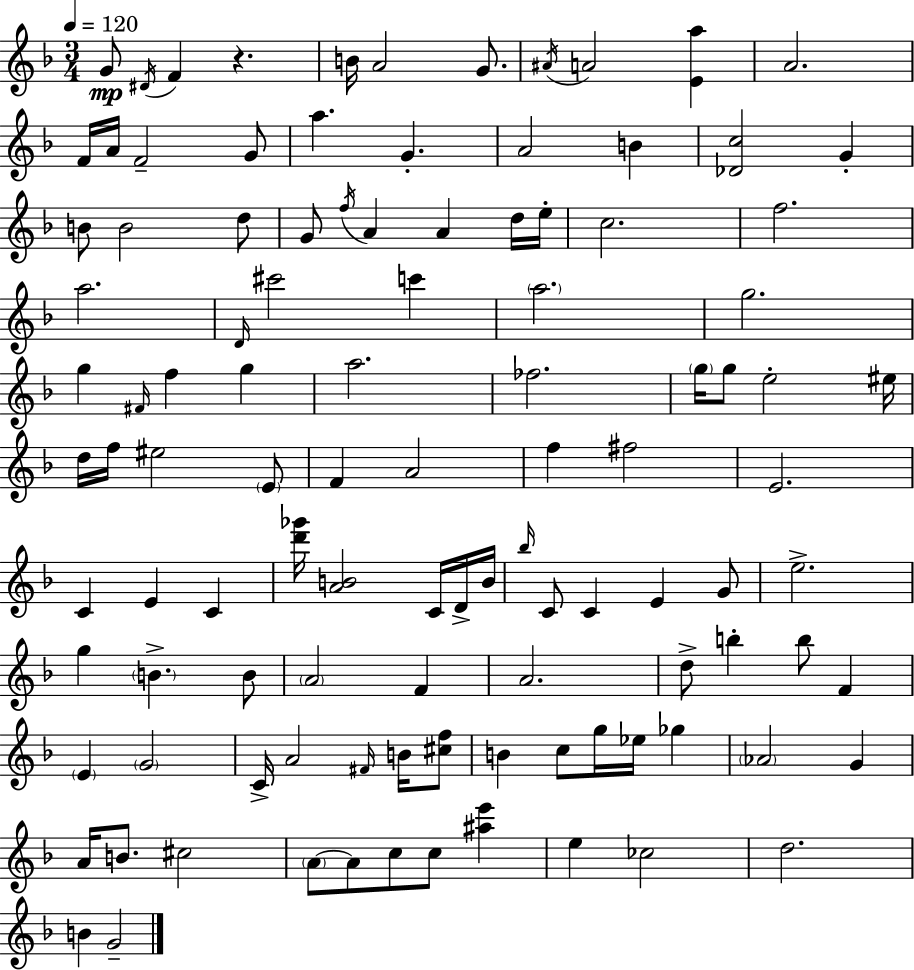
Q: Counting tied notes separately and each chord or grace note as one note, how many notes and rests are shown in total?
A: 108